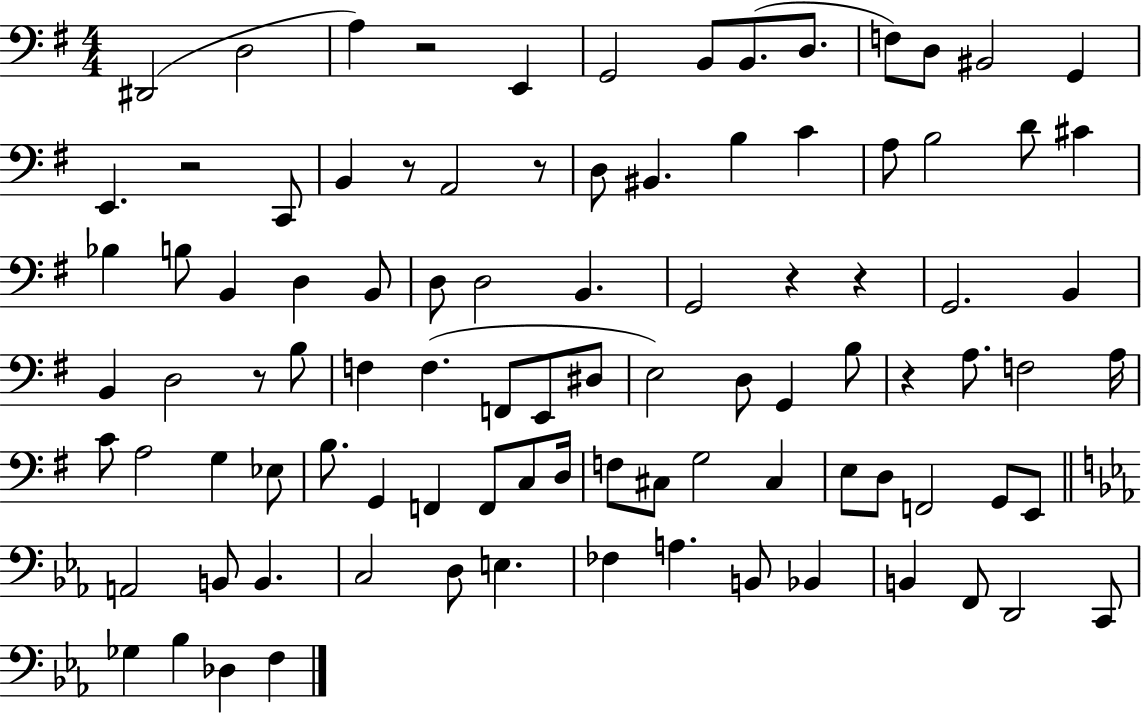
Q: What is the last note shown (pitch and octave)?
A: F3